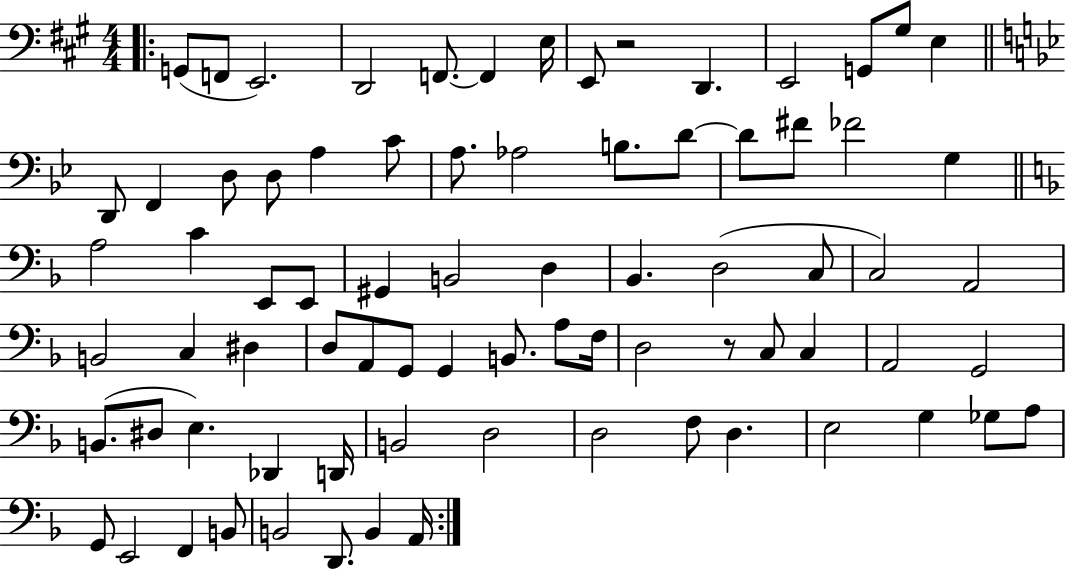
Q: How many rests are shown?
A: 2